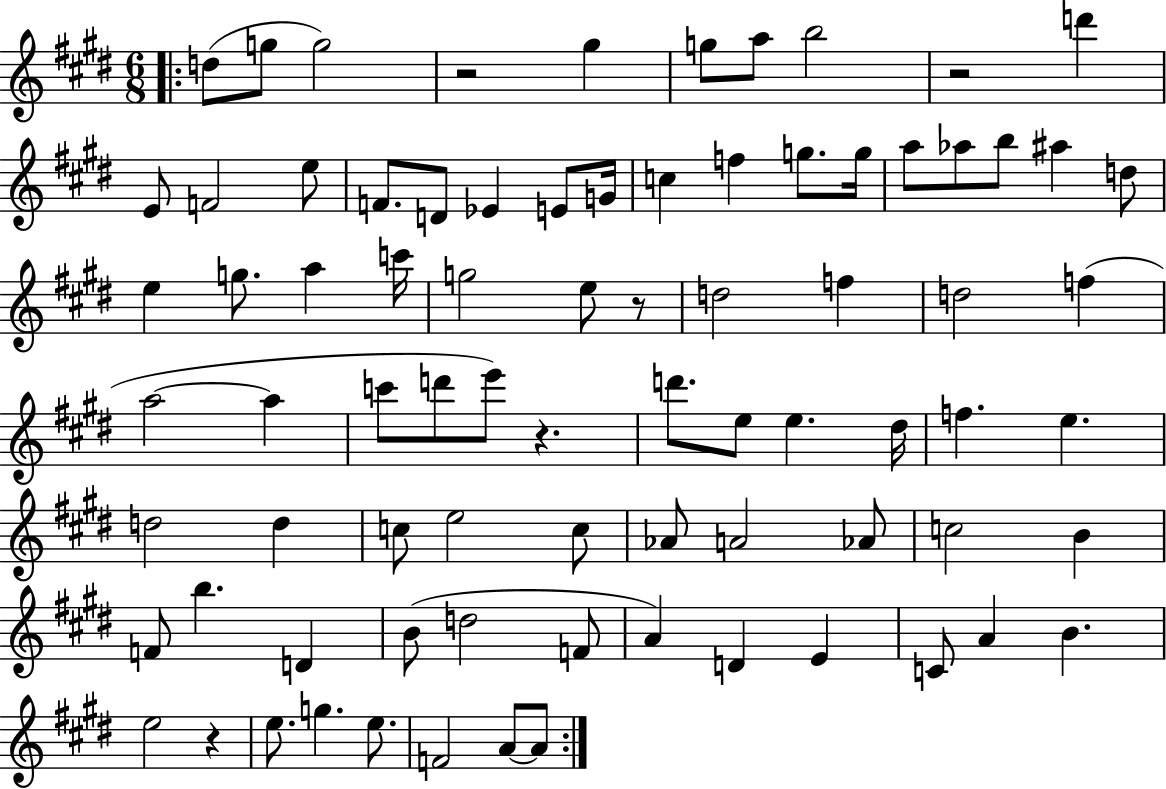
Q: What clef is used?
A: treble